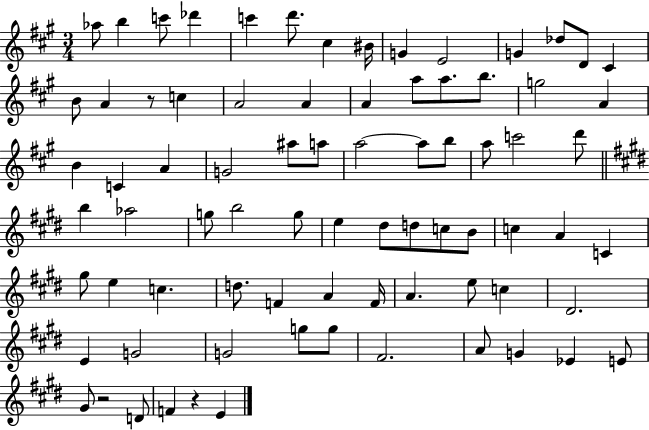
{
  \clef treble
  \numericTimeSignature
  \time 3/4
  \key a \major
  aes''8 b''4 c'''8 des'''4 | c'''4 d'''8. cis''4 bis'16 | g'4 e'2 | g'4 des''8 d'8 cis'4 | \break b'8 a'4 r8 c''4 | a'2 a'4 | a'4 a''8 a''8. b''8. | g''2 a'4 | \break b'4 c'4 a'4 | g'2 ais''8 a''8 | a''2~ a''8 b''8 | a''8 c'''2 d'''8 | \break \bar "||" \break \key e \major b''4 aes''2 | g''8 b''2 g''8 | e''4 dis''8 d''8 c''8 b'8 | c''4 a'4 c'4 | \break gis''8 e''4 c''4. | d''8. f'4 a'4 f'16 | a'4. e''8 c''4 | dis'2. | \break e'4 g'2 | g'2 g''8 g''8 | fis'2. | a'8 g'4 ees'4 e'8 | \break gis'8 r2 d'8 | f'4 r4 e'4 | \bar "|."
}